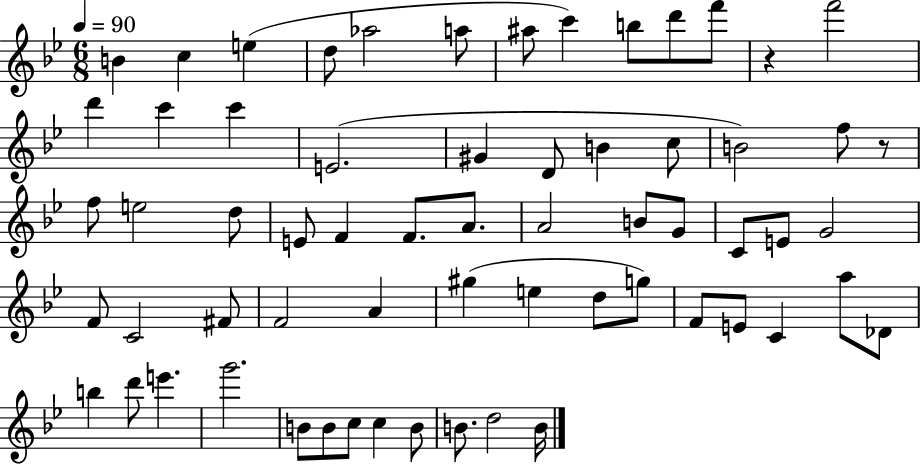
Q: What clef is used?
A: treble